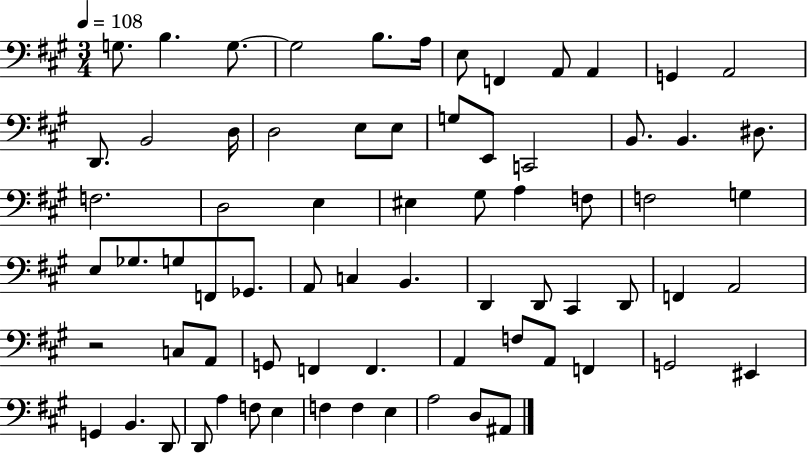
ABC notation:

X:1
T:
M:3/4
L:1/8
Q:1/4=108
K:A clef=bass
=G,3/2 B,3 =G,3/2- | =G,4 B,3/2 A,/2 | E, =F,,2 A,, A,,2 | =G,,2 A,,4 |
D,,3/2 B,,4 D,/2 | D,4 E, E, | =G, E,, =C,,4 | B,,3/2 B,,3 ^D,3/2 |
=F,6 | D,4 E,2 | ^E,2 G, A,2 =F, | =F,4 =G,2 |
E, _G,3/2 =G, =F,, _G,,3/2 | A,, =C,2 B,,3 | D,,2 D,, C,,2 D,, | =F,,2 A,,4 |
z4 =C, A,, | =G,, =F,,2 =F,,3 | A,,2 =F, A,, =F,,2 | =G,,4 ^E,,2 |
=G,,2 B,,3 D,, | D,, A,2 =F, E,2 | =F,2 =F,2 E,2 | A,4 D, ^A,, |]